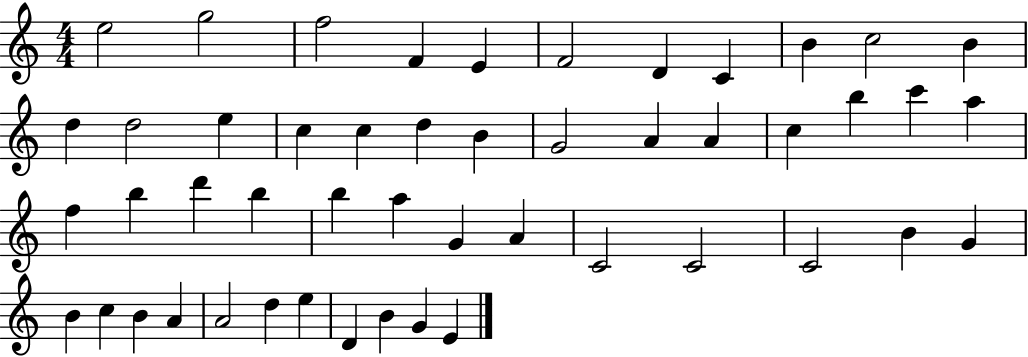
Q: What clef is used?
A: treble